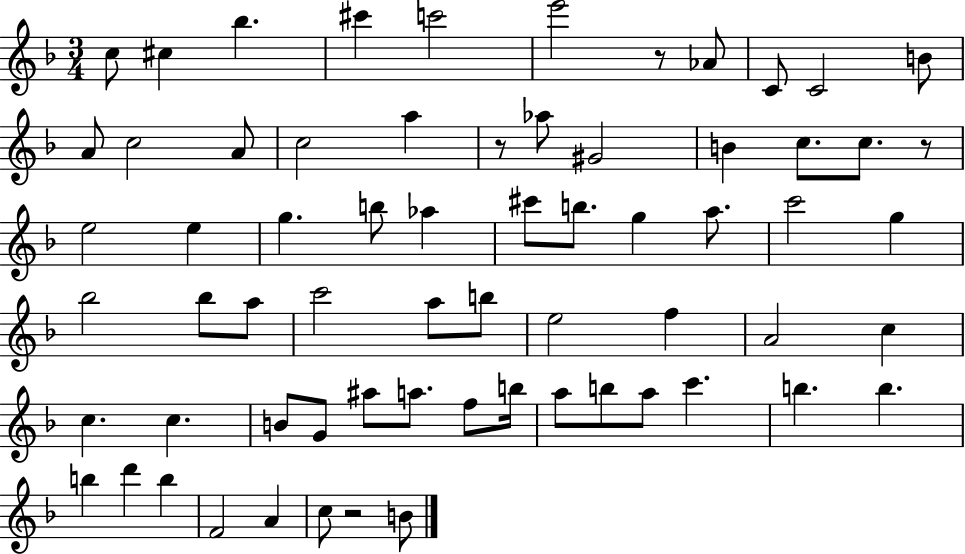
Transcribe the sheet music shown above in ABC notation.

X:1
T:
M:3/4
L:1/8
K:F
c ^c2 b3 | ^c'2 =c'4 | e'4 z _A | C C4 =B |
A c4 A | c4 a2 | z _a ^G4 | =B2 c3/2 c3/2 z |
e4 e2 | g3 =b _a2 | ^c' =b3/2 g2 a3/2 | c'4 g2 |
b4 b a | c'4 a =b | e4 f2 | A4 c2 |
c3 c3 | =B G ^a =a3/2 f =b/2 | a =b a c'3 | =b3 =b3 |
=b2 d'2 =b2 | F4 A2 | c z4 =B |]